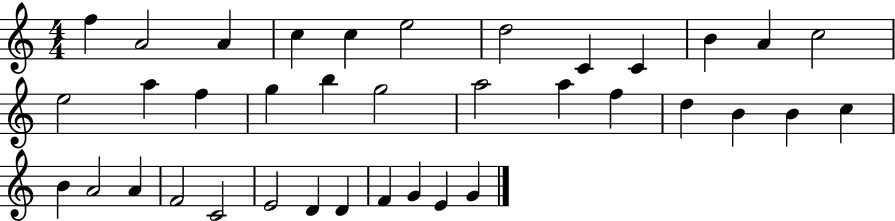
F5/q A4/h A4/q C5/q C5/q E5/h D5/h C4/q C4/q B4/q A4/q C5/h E5/h A5/q F5/q G5/q B5/q G5/h A5/h A5/q F5/q D5/q B4/q B4/q C5/q B4/q A4/h A4/q F4/h C4/h E4/h D4/q D4/q F4/q G4/q E4/q G4/q